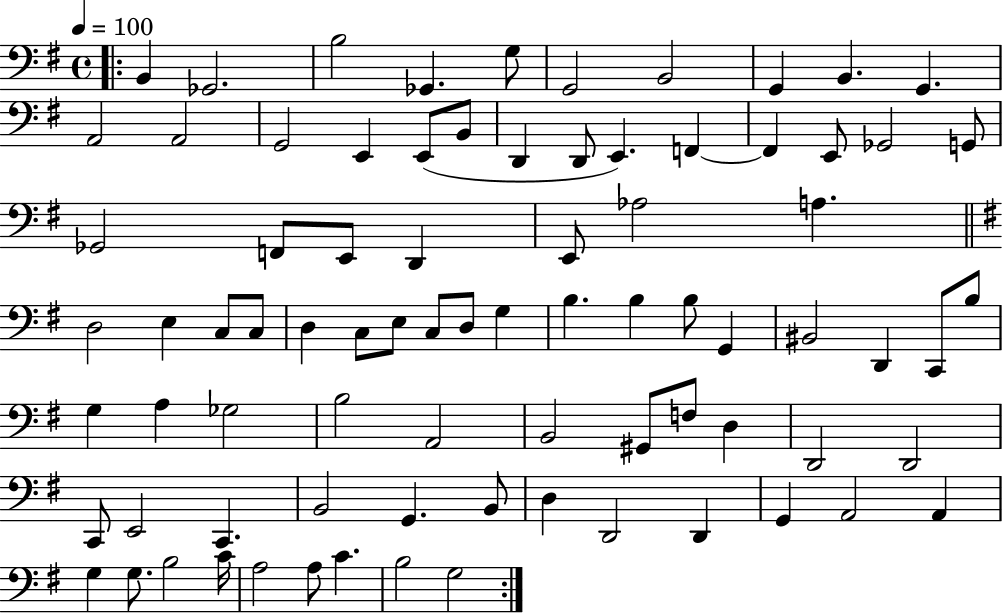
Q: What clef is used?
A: bass